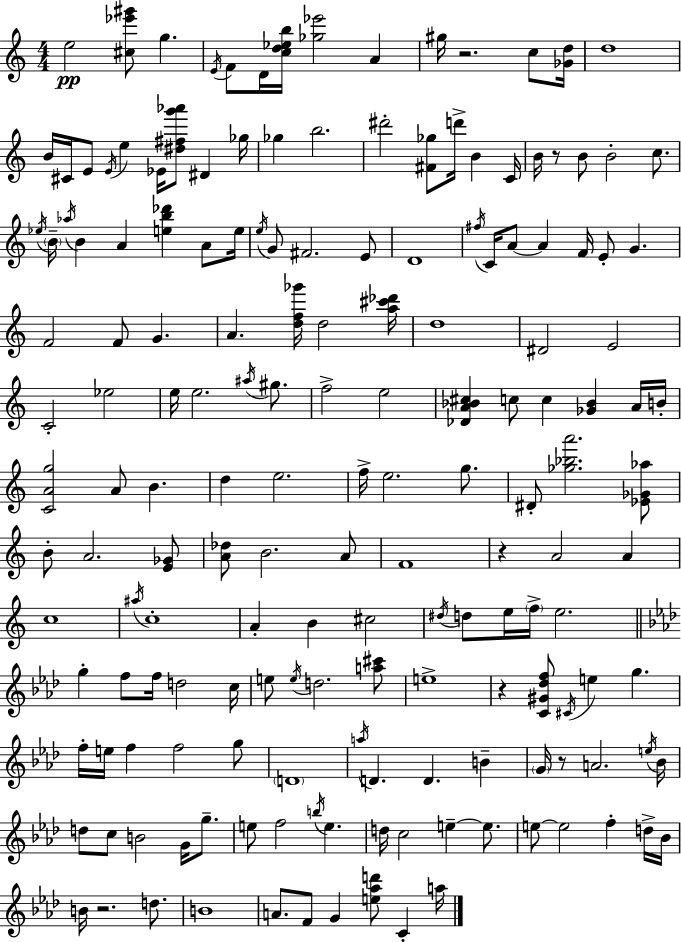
{
  \clef treble
  \numericTimeSignature
  \time 4/4
  \key a \minor
  e''2\pp <cis'' ees''' gis'''>8 g''4. | \acciaccatura { e'16 } f'8 d'16 <c'' d'' ees'' b''>16 <ges'' ees'''>2 a'4 | gis''16 r2. c''8 <ges' d''>16 | d''1 | \break b'16 cis'16 e'8 \acciaccatura { e'16 } e''4 ees'16 <dis'' fis'' g''' aes'''>8 dis'4 ges''16 | ges''4 b''2. | dis'''2-. <fis' ges''>8 d'''16-> b'4 c'16 | b'16 r8 b'8 b'2-. c''8. | \break \acciaccatura { ees''16 } \parenthesize b'16-- \acciaccatura { aes''16 } b'4 a'4 <e'' b'' des'''>4 a'8 e''16 | \acciaccatura { e''16 } g'8 fis'2. e'8 | d'1 | \acciaccatura { fis''16 } c'16 a'8~ a'4 f'16 e'8-. g'4. | \break f'2 f'8 g'4. | a'4. <d'' f'' ges'''>16 d''2 <a'' cis''' des'''>16 | d''1 | dis'2 e'2 | \break c'2-. ees''2 | e''16 e''2. \acciaccatura { ais''16 } gis''8. | f''2-> e''2 | <des' a' bes' cis''>4 c''8 c''4 <ges' bes'>4 a'16 b'16-. | \break <c' a' g''>2 a'8 b'4. | d''4 e''2. | f''16-> e''2. g''8. | dis'8-. <ges'' bes'' a'''>2. <ees' ges' aes''>8 | \break b'8-. a'2. <e' ges'>8 | <a' des''>8 b'2. a'8 | f'1 | r4 a'2 a'4 | \break c''1 | \acciaccatura { ais''16 } c''1-. | a'4-. b'4 cis''2 | \acciaccatura { dis''16 } d''8 e''16 \parenthesize f''16-> e''2. | \break \bar "||" \break \key aes \major g''4-. f''8 f''16 d''2 c''16 | e''8 \acciaccatura { e''16 } d''2. <a'' cis'''>8 | e''1-> | r4 <c' gis' des'' f''>8 \acciaccatura { cis'16 } e''4 g''4. | \break f''16-. e''16 f''4 f''2 g''8 | \parenthesize d'1 | \acciaccatura { a''16 } d'4. d'4. b'4-- | \parenthesize g'16 r8 a'2. \acciaccatura { e''16 } bes'16 | \break d''8 c''8 b'2 g'16 g''8.-- | e''8 f''2 \acciaccatura { b''16 } e''4. | d''16 c''2 e''4--~ e''8. | e''8~ e''2 f''4-. d''16-> bes'16 | \break b'16 r2. d''8. | b'1 | a'8. f'8 g'4 <e'' aes'' d'''>8 c'4-. a''16 | \bar "|."
}